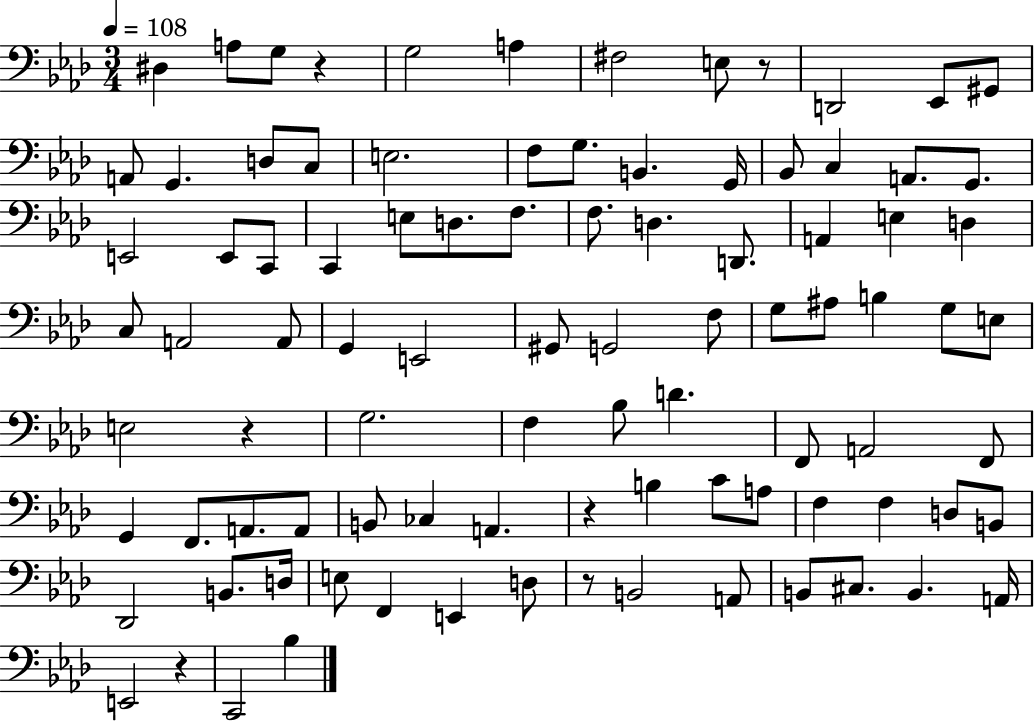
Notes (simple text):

D#3/q A3/e G3/e R/q G3/h A3/q F#3/h E3/e R/e D2/h Eb2/e G#2/e A2/e G2/q. D3/e C3/e E3/h. F3/e G3/e. B2/q. G2/s Bb2/e C3/q A2/e. G2/e. E2/h E2/e C2/e C2/q E3/e D3/e. F3/e. F3/e. D3/q. D2/e. A2/q E3/q D3/q C3/e A2/h A2/e G2/q E2/h G#2/e G2/h F3/e G3/e A#3/e B3/q G3/e E3/e E3/h R/q G3/h. F3/q Bb3/e D4/q. F2/e A2/h F2/e G2/q F2/e. A2/e. A2/e B2/e Cb3/q A2/q. R/q B3/q C4/e A3/e F3/q F3/q D3/e B2/e Db2/h B2/e. D3/s E3/e F2/q E2/q D3/e R/e B2/h A2/e B2/e C#3/e. B2/q. A2/s E2/h R/q C2/h Bb3/q